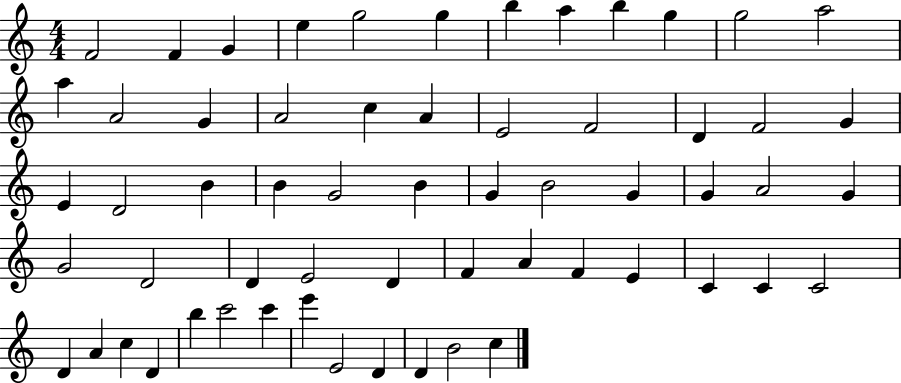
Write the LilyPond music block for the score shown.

{
  \clef treble
  \numericTimeSignature
  \time 4/4
  \key c \major
  f'2 f'4 g'4 | e''4 g''2 g''4 | b''4 a''4 b''4 g''4 | g''2 a''2 | \break a''4 a'2 g'4 | a'2 c''4 a'4 | e'2 f'2 | d'4 f'2 g'4 | \break e'4 d'2 b'4 | b'4 g'2 b'4 | g'4 b'2 g'4 | g'4 a'2 g'4 | \break g'2 d'2 | d'4 e'2 d'4 | f'4 a'4 f'4 e'4 | c'4 c'4 c'2 | \break d'4 a'4 c''4 d'4 | b''4 c'''2 c'''4 | e'''4 e'2 d'4 | d'4 b'2 c''4 | \break \bar "|."
}